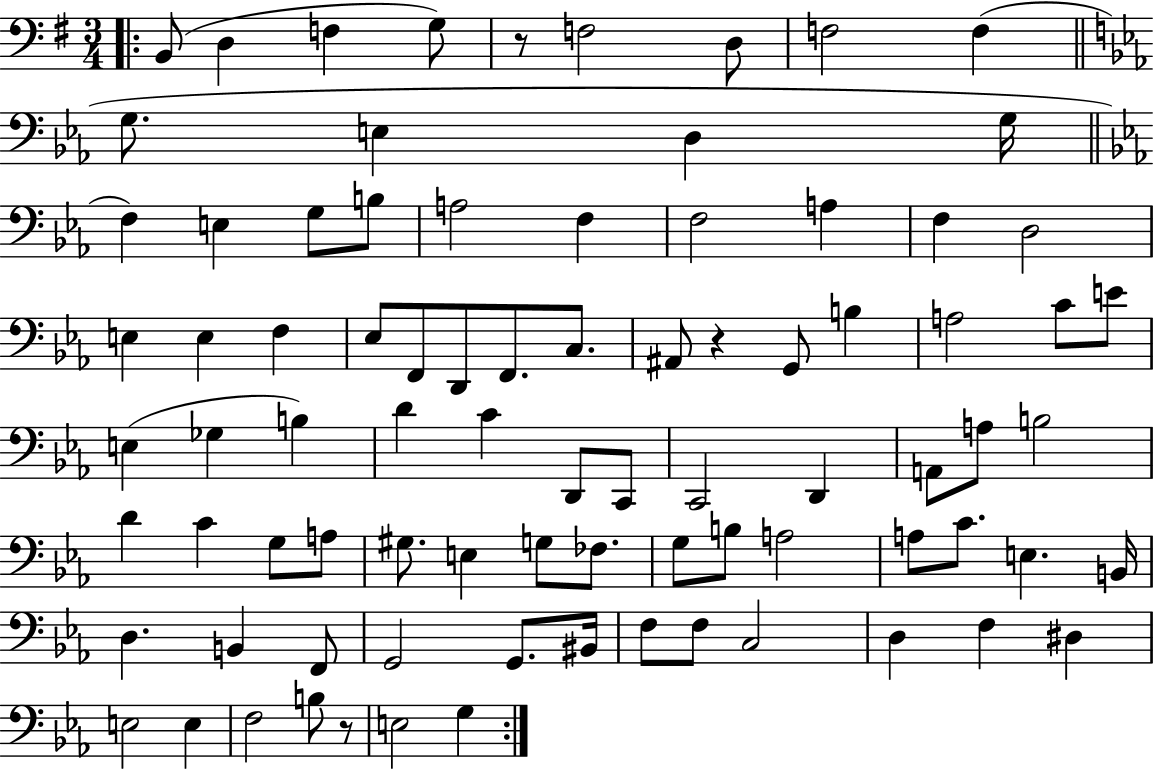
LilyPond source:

{
  \clef bass
  \numericTimeSignature
  \time 3/4
  \key g \major
  \repeat volta 2 { \bar ".|:" b,8( d4 f4 g8) | r8 f2 d8 | f2 f4( | \bar "||" \break \key c \minor g8. e4 d4 g16 | \bar "||" \break \key ees \major f4) e4 g8 b8 | a2 f4 | f2 a4 | f4 d2 | \break e4 e4 f4 | ees8 f,8 d,8 f,8. c8. | ais,8 r4 g,8 b4 | a2 c'8 e'8 | \break e4( ges4 b4) | d'4 c'4 d,8 c,8 | c,2 d,4 | a,8 a8 b2 | \break d'4 c'4 g8 a8 | gis8. e4 g8 fes8. | g8 b8 a2 | a8 c'8. e4. b,16 | \break d4. b,4 f,8 | g,2 g,8. bis,16 | f8 f8 c2 | d4 f4 dis4 | \break e2 e4 | f2 b8 r8 | e2 g4 | }
}